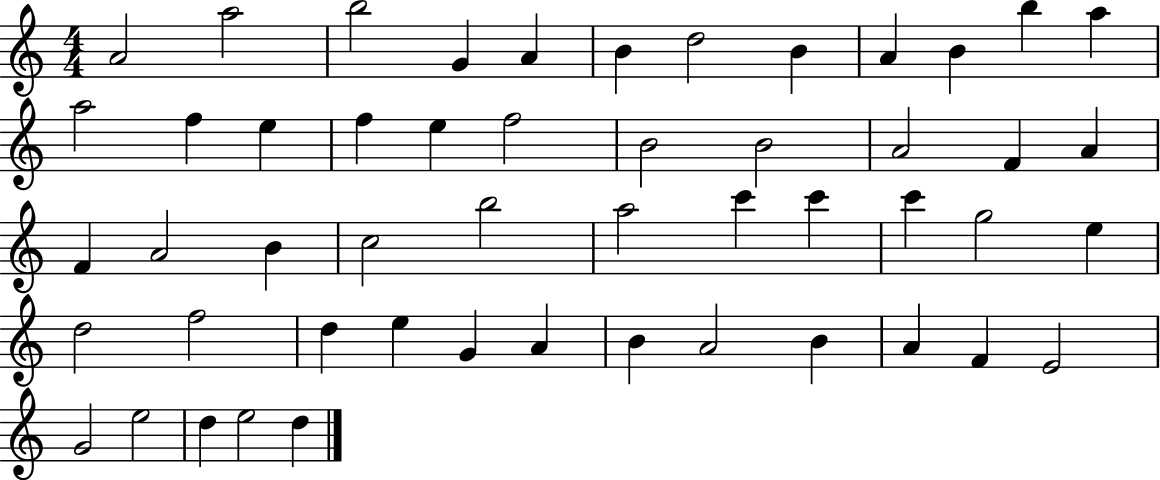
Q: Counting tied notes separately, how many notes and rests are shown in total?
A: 51